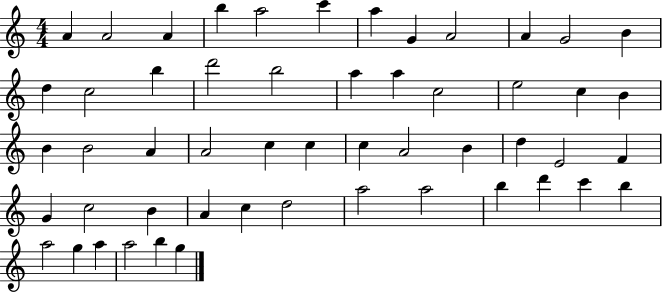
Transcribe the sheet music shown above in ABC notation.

X:1
T:
M:4/4
L:1/8
K:C
A2 A4 A2 | b2 a4 c'2 | a2 G2 A4 | A2 G4 B2 |
d2 c4 b2 | d'4 b4 | a2 a2 c4 | e4 c2 B2 |
B2 B4 A2 | A4 c2 c2 | c2 A4 B2 | d2 E4 F2 |
G2 c4 B2 | A2 c2 d4 | a4 a4 | b2 d'2 c'2 b2 |
a4 g2 a2 | a4 b2 g2 |]